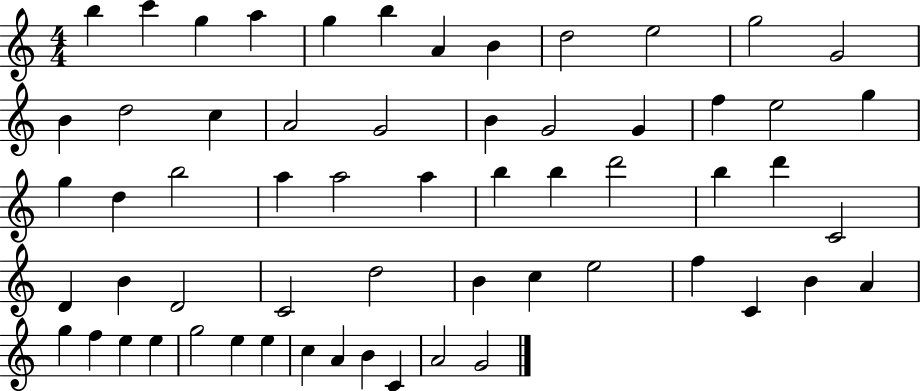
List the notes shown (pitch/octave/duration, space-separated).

B5/q C6/q G5/q A5/q G5/q B5/q A4/q B4/q D5/h E5/h G5/h G4/h B4/q D5/h C5/q A4/h G4/h B4/q G4/h G4/q F5/q E5/h G5/q G5/q D5/q B5/h A5/q A5/h A5/q B5/q B5/q D6/h B5/q D6/q C4/h D4/q B4/q D4/h C4/h D5/h B4/q C5/q E5/h F5/q C4/q B4/q A4/q G5/q F5/q E5/q E5/q G5/h E5/q E5/q C5/q A4/q B4/q C4/q A4/h G4/h